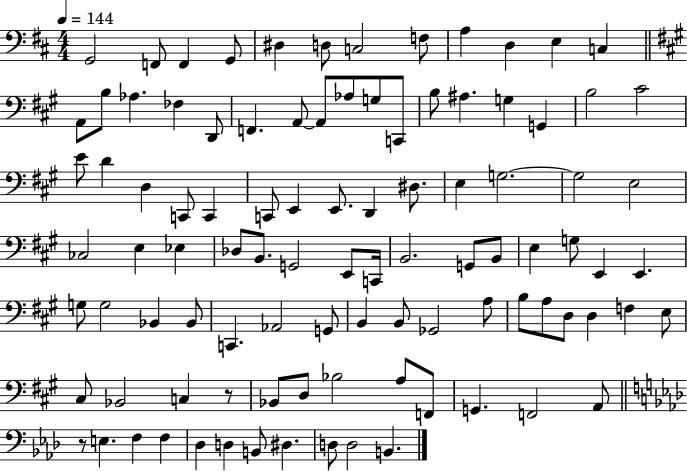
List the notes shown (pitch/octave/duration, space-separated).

G2/h F2/e F2/q G2/e D#3/q D3/e C3/h F3/e A3/q D3/q E3/q C3/q A2/e B3/e Ab3/q. Fb3/q D2/e F2/q. A2/e A2/e Ab3/e G3/e C2/e B3/e A#3/q. G3/q G2/q B3/h C#4/h E4/e D4/q D3/q C2/e C2/q C2/e E2/q E2/e. D2/q D#3/e. E3/q G3/h. G3/h E3/h Cb3/h E3/q Eb3/q Db3/e B2/e. G2/h E2/e C2/s B2/h. G2/e B2/e E3/q G3/e E2/q E2/q. G3/e G3/h Bb2/q Bb2/e C2/q. Ab2/h G2/e B2/q B2/e Gb2/h A3/e B3/e A3/e D3/e D3/q F3/q E3/e C#3/e Bb2/h C3/q R/e Bb2/e D3/e Bb3/h A3/e F2/e G2/q. F2/h A2/e R/e E3/q. F3/q F3/q Db3/q D3/q B2/e D#3/q. D3/e D3/h B2/q.